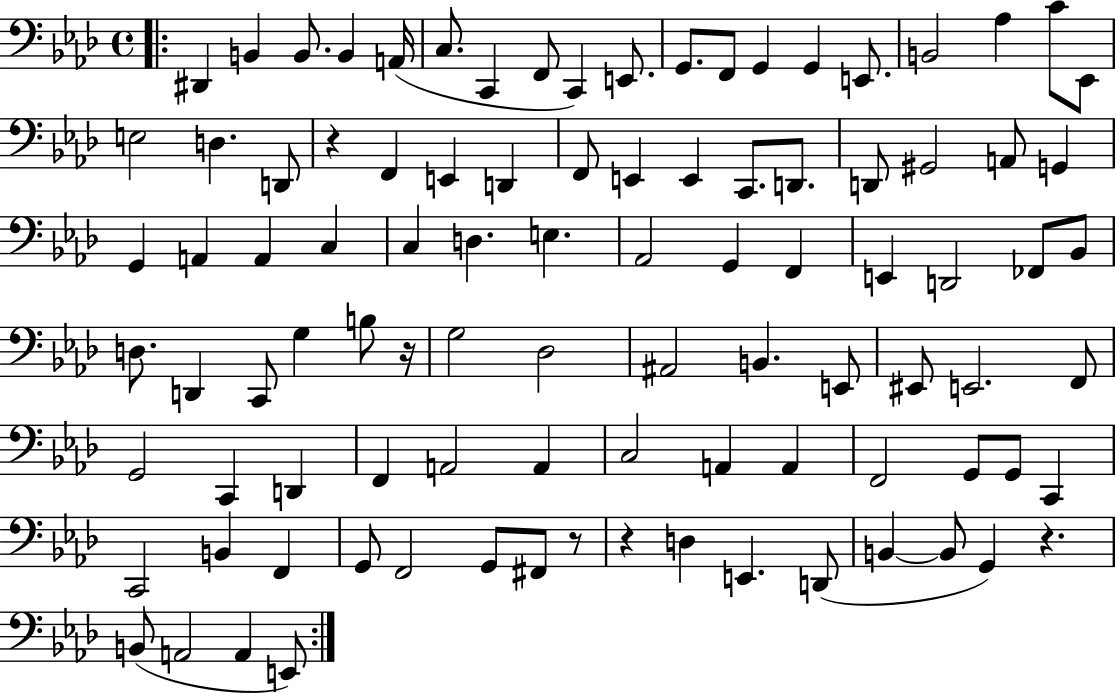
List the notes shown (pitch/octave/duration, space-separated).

D#2/q B2/q B2/e. B2/q A2/s C3/e. C2/q F2/e C2/q E2/e. G2/e. F2/e G2/q G2/q E2/e. B2/h Ab3/q C4/e Eb2/e E3/h D3/q. D2/e R/q F2/q E2/q D2/q F2/e E2/q E2/q C2/e. D2/e. D2/e G#2/h A2/e G2/q G2/q A2/q A2/q C3/q C3/q D3/q. E3/q. Ab2/h G2/q F2/q E2/q D2/h Fb2/e Bb2/e D3/e. D2/q C2/e G3/q B3/e R/s G3/h Db3/h A#2/h B2/q. E2/e E#2/e E2/h. F2/e G2/h C2/q D2/q F2/q A2/h A2/q C3/h A2/q A2/q F2/h G2/e G2/e C2/q C2/h B2/q F2/q G2/e F2/h G2/e F#2/e R/e R/q D3/q E2/q. D2/e B2/q B2/e G2/q R/q. B2/e A2/h A2/q E2/e